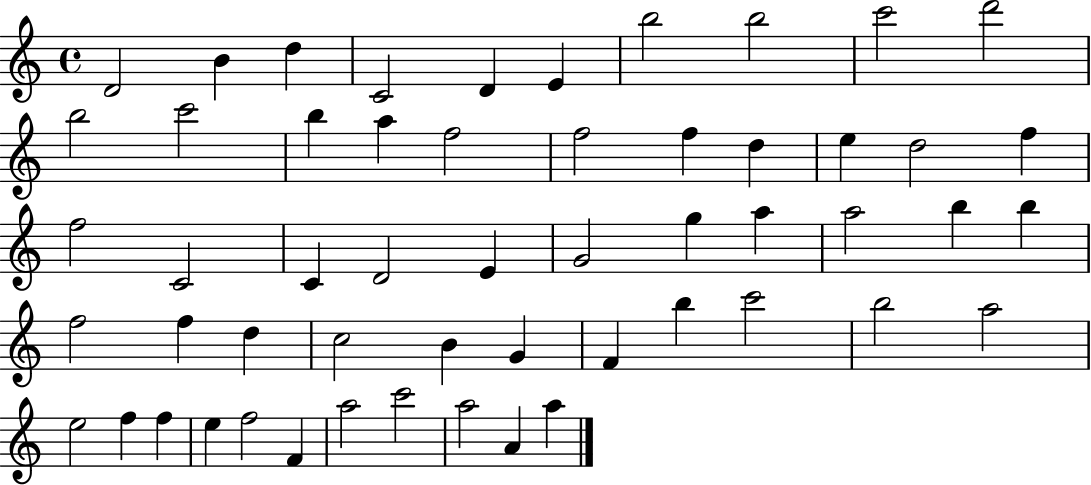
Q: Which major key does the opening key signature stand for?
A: C major